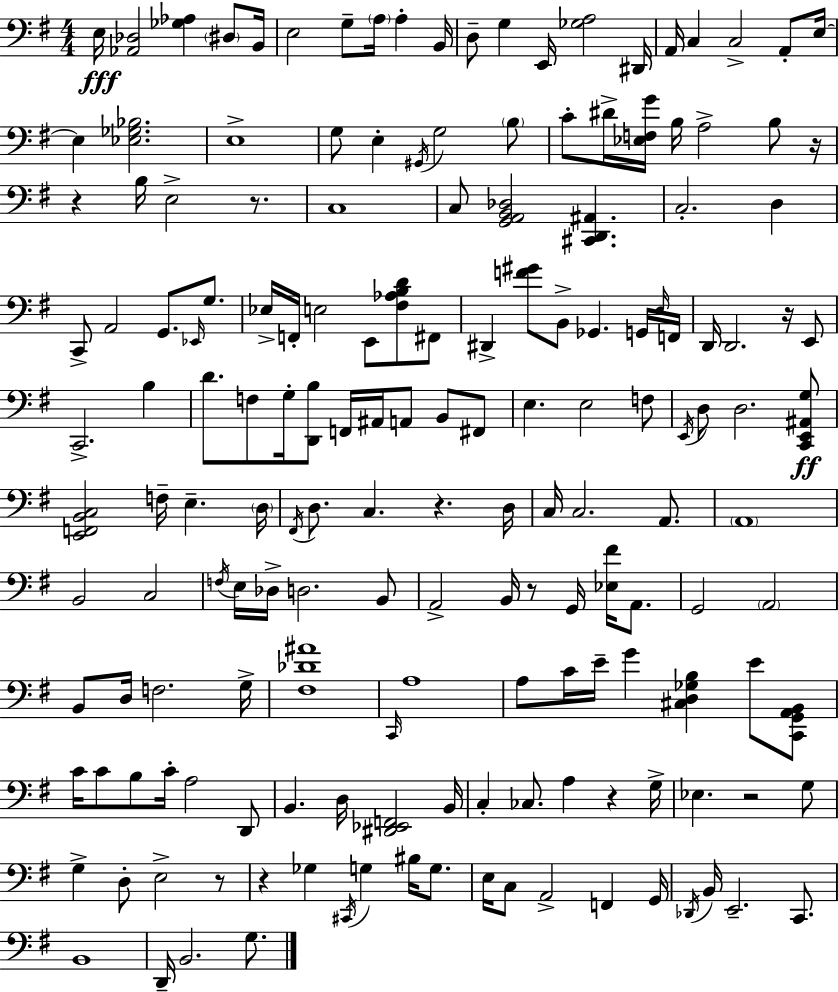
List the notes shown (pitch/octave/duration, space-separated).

E3/s [Ab2,Db3]/h [Gb3,Ab3]/q D#3/e B2/s E3/h G3/e A3/s A3/q B2/s D3/e G3/q E2/s [Gb3,A3]/h D#2/s A2/s C3/q C3/h A2/e E3/s E3/q [Eb3,Gb3,Bb3]/h. E3/w G3/e E3/q {G#2/s} G3/h B3/e C4/e D#4/s [Eb3,F3,G4]/s B3/s A3/h B3/e R/s R/q B3/s E3/h R/e. C3/w C3/e [G2,A2,B2,Db3]/h [C#2,D2,A#2]/q. C3/h. D3/q C2/e A2/h G2/e. {Eb2/s} G3/e. Eb3/s F2/s E3/h E2/e [F#3,Ab3,B3,D4]/e F#2/e D#2/q [F4,G#4]/e B2/e Gb2/q. G2/s {E3/s} F2/s D2/s D2/h. R/s E2/e C2/h. B3/q D4/e. F3/e G3/s [D2,B3]/e F2/s A#2/s A2/e B2/e F#2/e E3/q. E3/h F3/e {E2/s} D3/e D3/h. [C2,E2,A#2,G3]/e [E2,F2,B2,C3]/h F3/s E3/q. D3/s {F#2/s} D3/e. C3/q. R/q. D3/s C3/s C3/h. A2/e. A2/w B2/h C3/h {F3/s} E3/s Db3/s D3/h. B2/e A2/h B2/s R/e G2/s [Eb3,F#4]/s A2/e. G2/h A2/h B2/e D3/s F3/h. G3/s [F#3,Db4,A#4]/w {C2/s} A3/w A3/e C4/s E4/s G4/q [C#3,D3,Gb3,B3]/q E4/e [C2,G2,A2,B2]/e C4/s C4/e B3/e C4/s A3/h D2/e B2/q. D3/s [D#2,Eb2,F2]/h B2/s C3/q Cb3/e. A3/q R/q G3/s Eb3/q. R/h G3/e G3/q D3/e E3/h R/e R/q Gb3/q {C#2/s} G3/q B#3/s G3/e. E3/s C3/e A2/h F2/q G2/s {Db2/s} B2/s E2/h. C2/e. B2/w D2/s B2/h. G3/e.